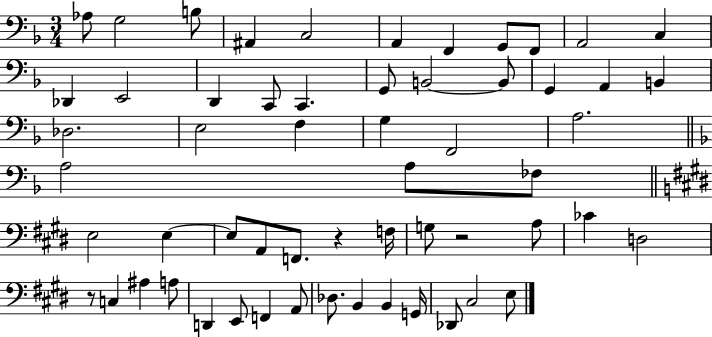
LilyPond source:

{
  \clef bass
  \numericTimeSignature
  \time 3/4
  \key f \major
  aes8 g2 b8 | ais,4 c2 | a,4 f,4 g,8 f,8 | a,2 c4 | \break des,4 e,2 | d,4 c,8 c,4. | g,8 b,2~ b,8 | g,4 a,4 b,4 | \break des2. | e2 f4 | g4 f,2 | a2. | \break \bar "||" \break \key d \minor a2 a8 fes8 | \bar "||" \break \key e \major e2 e4~ | e8 a,8 f,8. r4 f16 | g8 r2 a8 | ces'4 d2 | \break r8 c4 ais4 a8 | d,4 e,8 f,4 a,8 | des8. b,4 b,4 g,16 | des,8 cis2 e8 | \break \bar "|."
}